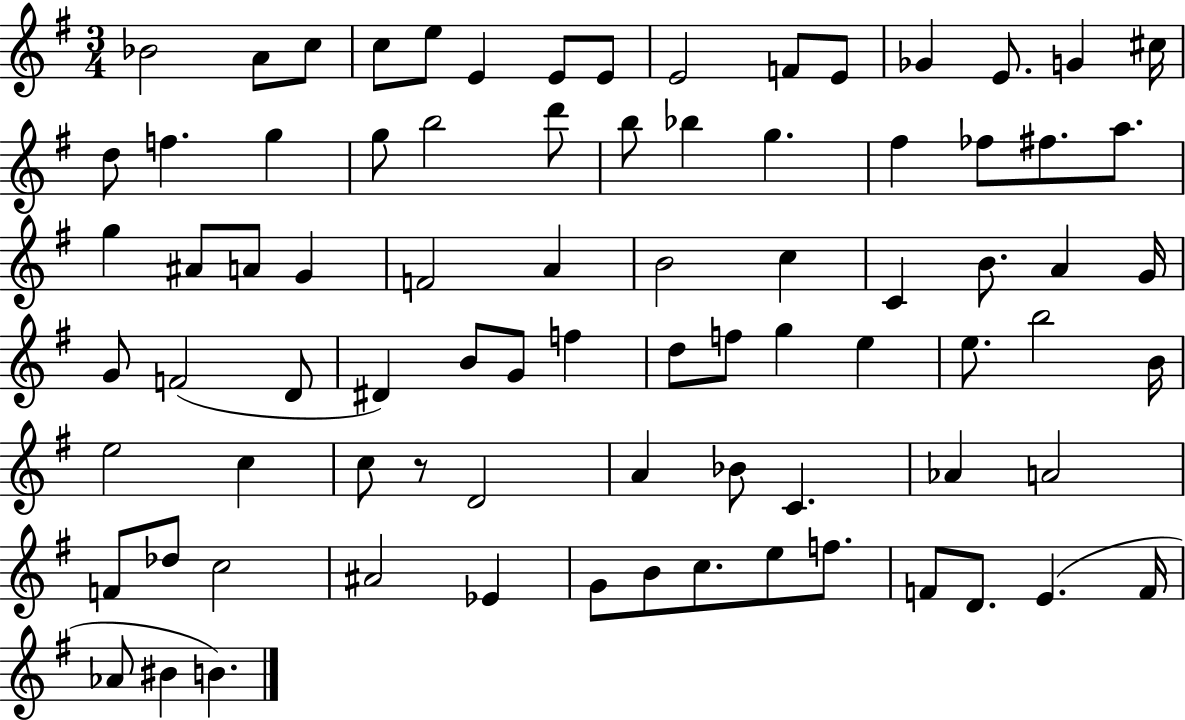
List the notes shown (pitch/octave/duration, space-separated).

Bb4/h A4/e C5/e C5/e E5/e E4/q E4/e E4/e E4/h F4/e E4/e Gb4/q E4/e. G4/q C#5/s D5/e F5/q. G5/q G5/e B5/h D6/e B5/e Bb5/q G5/q. F#5/q Fb5/e F#5/e. A5/e. G5/q A#4/e A4/e G4/q F4/h A4/q B4/h C5/q C4/q B4/e. A4/q G4/s G4/e F4/h D4/e D#4/q B4/e G4/e F5/q D5/e F5/e G5/q E5/q E5/e. B5/h B4/s E5/h C5/q C5/e R/e D4/h A4/q Bb4/e C4/q. Ab4/q A4/h F4/e Db5/e C5/h A#4/h Eb4/q G4/e B4/e C5/e. E5/e F5/e. F4/e D4/e. E4/q. F4/s Ab4/e B#4/q B4/q.